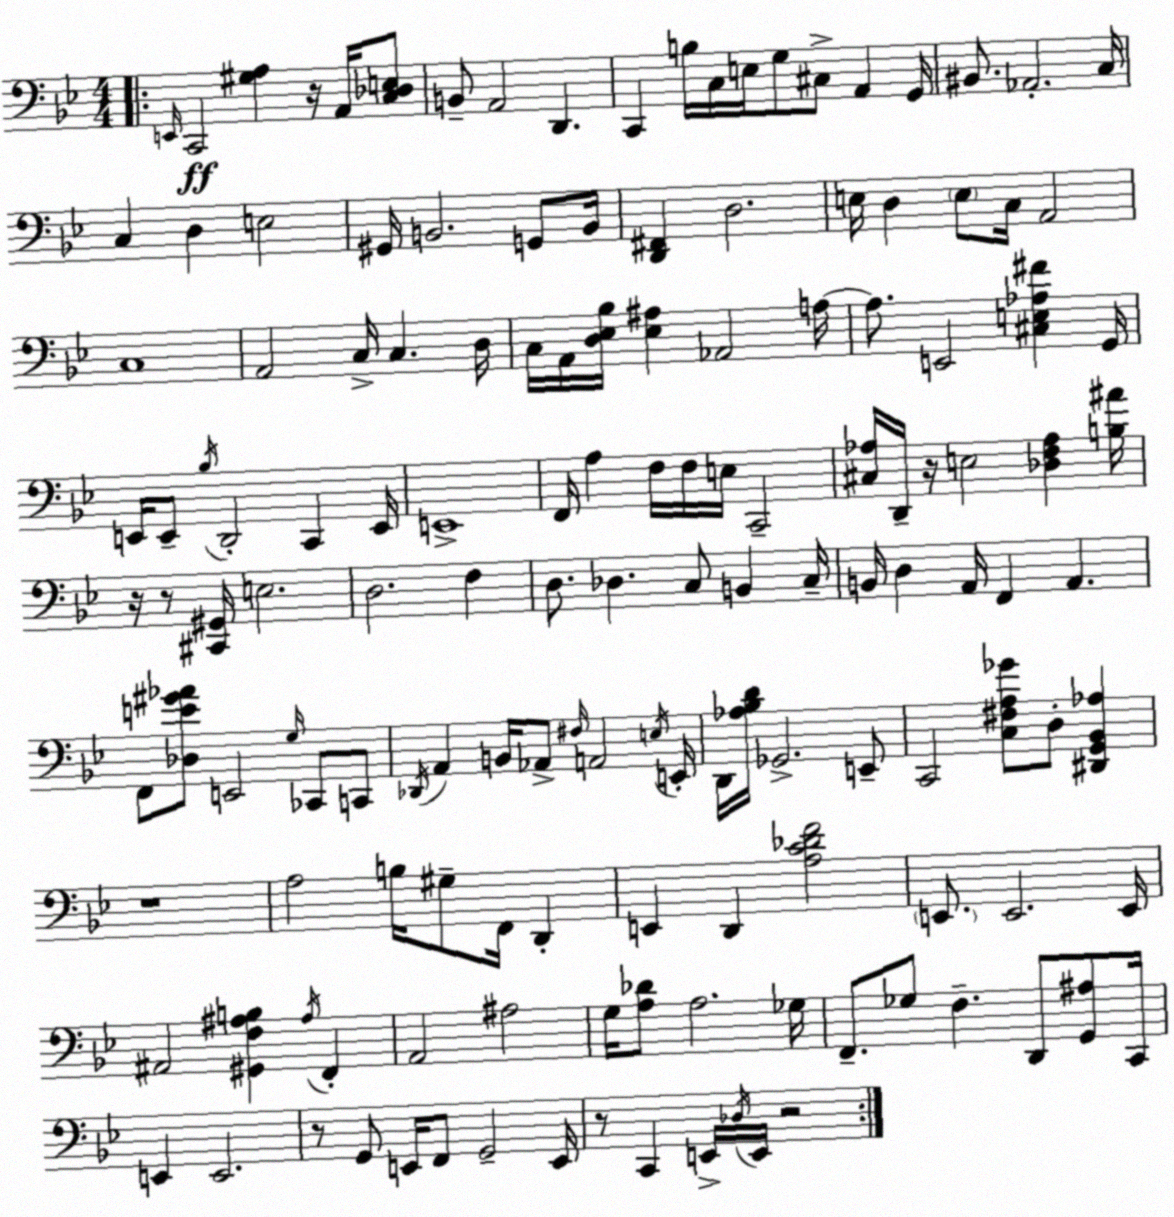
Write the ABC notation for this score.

X:1
T:
M:4/4
L:1/8
K:Bb clef=bass
|: {=E,,/2} !ff!C,,4 [^G,A,]2 z/2 A,,/2 [C,_D,=E,] | !tenuto!=B,, A,,4 D,,3 | C,,2 =B,/2 C,/2 =E,/2 G, !accent!^C, A,,2 G,,/2 | ^B,,3/2 ._A,,6 C,/2 |
C,2 D,2 =E,4 | ^G,,/2 =B,,6 =G,, =B,,/2 | [D,,^F,,]2 D,6 | =E,/2 D,2 =E, C,/2 A,,4 |
C,8 | A,,4 !accent!C,/2 C,3 D,/2 | C,/2 A,,/2 [D,E,B,]/2 [E,^A,]2 _A,,4 =A,/2- | A,3/2 =E,,4 [^C,=E,_A,^F]2 G,,/2 |
=E,,/2 !tenuto!=E,, {/B,/2} .D,,4 C,,2 =E,,/2 | !accent!=E,,8 | F,,/2 A,2 F,/2 F,/2 =E,/2 !tenuto!C,,4 | [^C,_A,]/2 !tenuto!D,,/2 z/2 =E,4 [_D,F,_A,]2 [=B,^A]/2 |
z/2 z [^C,,^G,,]/2 =E,6 | D,6 F,2 | D,3/2 _D,3 C, =B,,2 !tenuto!C,/2 | =B,,/2 D,2 A,,/2 F,,2 A,,3 |
F,, [_D,=E^G_A] =E,,4 {=G,/2} _C,, =C,, | {/_D,,/2} A,,2 =B,,/2 !accent!_A,, {^F,/2} =A,,4 {/=E,/2} .=E,,/2 | D,,/2 [_A,B,D]/2 !accent!_G,,6 !tenuto!=E,, | C,,4 [C,^F,A,_G] .D, [^D,,=G,,B,,_A,]2 |
z8 | A,4 =B,/2 !tenuto!^G, F,,/2 .D,,2 | =E,,2 D,,2 [A,C_DF]4 | =E,,3/2 =E,,6 =E,,/2 |
^A,,4 [^G,,F,^A,=B,]2 {/^A,/2} .F,,2 | A,,4 ^A,4 | G,/2 [A,_D] A,6 _G,/2 | !tenuto!F,,3/2 _G, !tenuto!F,3 D,, [=G,,^A,] C,,/2 |
=E,,2 =E,,6 | z G,, =E,,/2 F,, !tenuto!G,,4 =E,,/2 | z C,,2 !accent!=E,,/2 {/_D,/2} =E,,/2 z4 :|